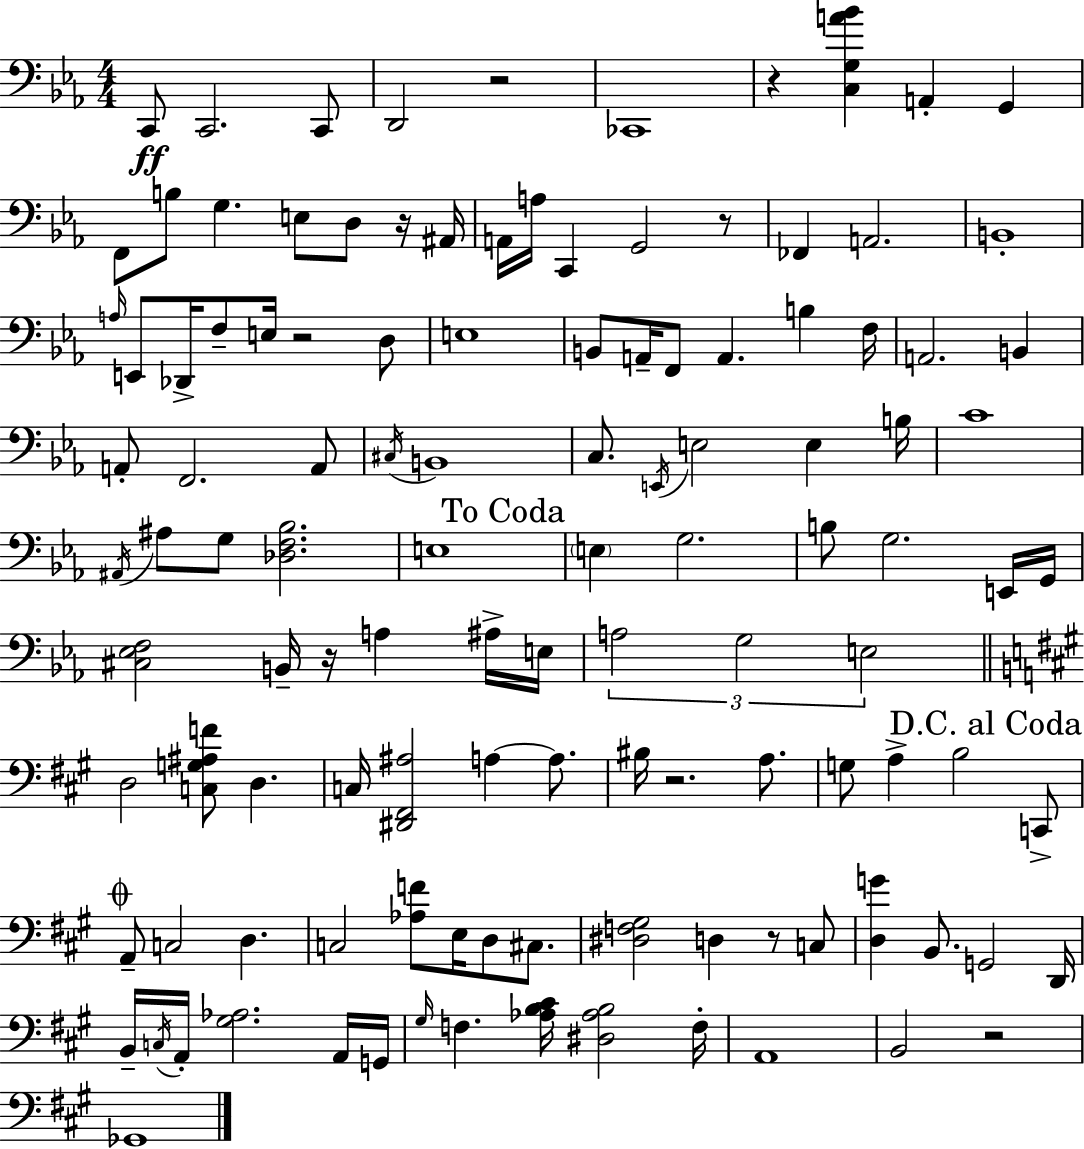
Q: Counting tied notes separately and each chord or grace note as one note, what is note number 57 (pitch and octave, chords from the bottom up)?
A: E2